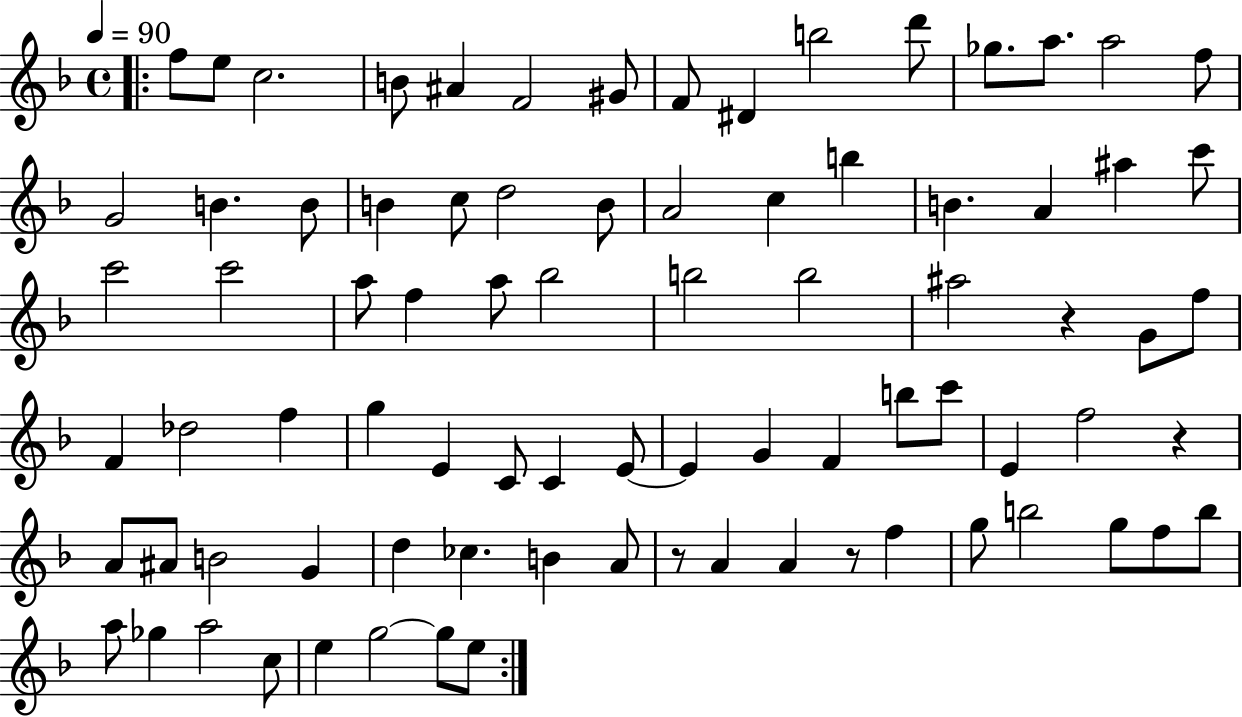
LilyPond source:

{
  \clef treble
  \time 4/4
  \defaultTimeSignature
  \key f \major
  \tempo 4 = 90
  \repeat volta 2 { \bar ".|:" f''8 e''8 c''2. | b'8 ais'4 f'2 gis'8 | f'8 dis'4 b''2 d'''8 | ges''8. a''8. a''2 f''8 | \break g'2 b'4. b'8 | b'4 c''8 d''2 b'8 | a'2 c''4 b''4 | b'4. a'4 ais''4 c'''8 | \break c'''2 c'''2 | a''8 f''4 a''8 bes''2 | b''2 b''2 | ais''2 r4 g'8 f''8 | \break f'4 des''2 f''4 | g''4 e'4 c'8 c'4 e'8~ | e'4 g'4 f'4 b''8 c'''8 | e'4 f''2 r4 | \break a'8 ais'8 b'2 g'4 | d''4 ces''4. b'4 a'8 | r8 a'4 a'4 r8 f''4 | g''8 b''2 g''8 f''8 b''8 | \break a''8 ges''4 a''2 c''8 | e''4 g''2~ g''8 e''8 | }
}